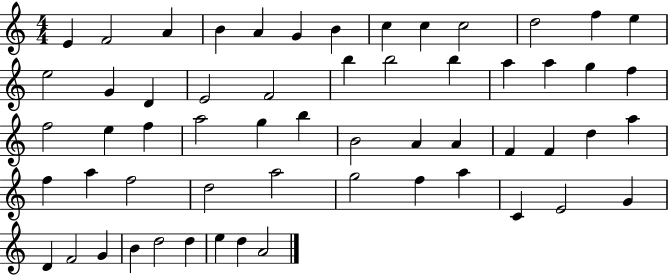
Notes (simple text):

E4/q F4/h A4/q B4/q A4/q G4/q B4/q C5/q C5/q C5/h D5/h F5/q E5/q E5/h G4/q D4/q E4/h F4/h B5/q B5/h B5/q A5/q A5/q G5/q F5/q F5/h E5/q F5/q A5/h G5/q B5/q B4/h A4/q A4/q F4/q F4/q D5/q A5/q F5/q A5/q F5/h D5/h A5/h G5/h F5/q A5/q C4/q E4/h G4/q D4/q F4/h G4/q B4/q D5/h D5/q E5/q D5/q A4/h